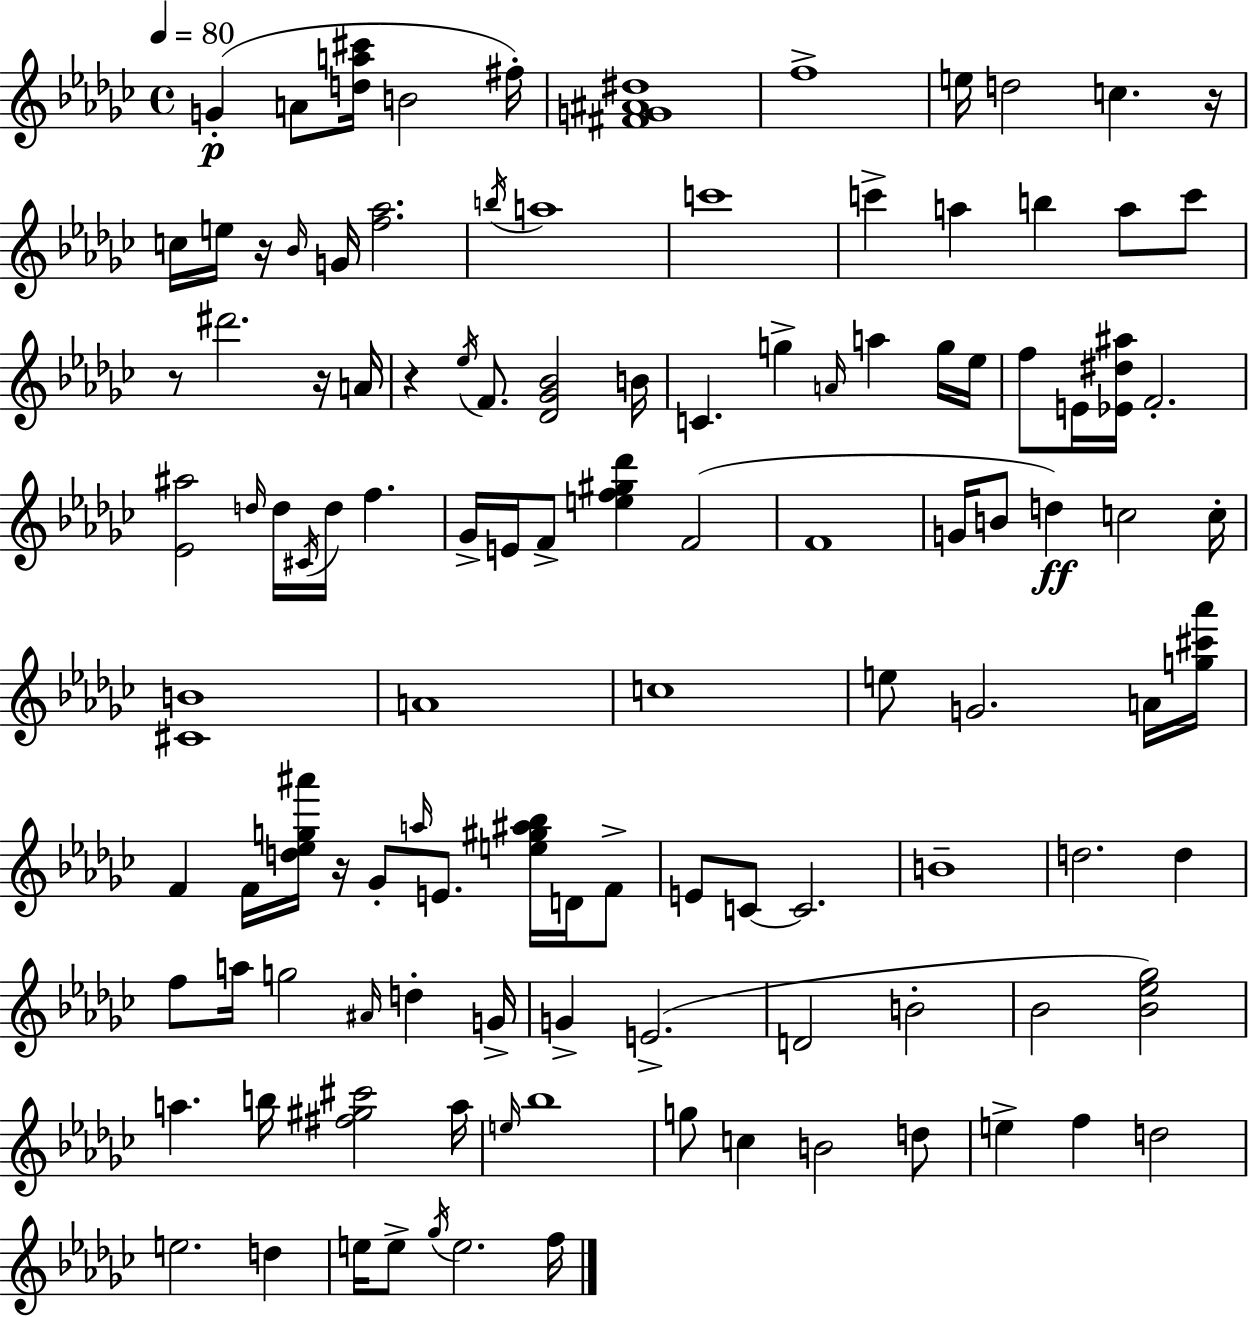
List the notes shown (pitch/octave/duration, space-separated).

G4/q A4/e [D5,A5,C#6]/s B4/h F#5/s [F#4,G4,A#4,D#5]/w F5/w E5/s D5/h C5/q. R/s C5/s E5/s R/s {Bb4/s} G4/s [F5,Ab5]/h. {B5/s} A5/w C6/w C6/q A5/q B5/q A5/e C6/e R/e D#6/h. R/s A4/s R/q {Eb5/s} F4/e. [Db4,Gb4,Bb4]/h B4/s C4/q. G5/q {A4/s} A5/q G5/s Eb5/s F5/e E4/s [Eb4,D#5,A#5]/s F4/h. [Eb4,A#5]/h {D5/s} D5/s {C#4/s} D5/s F5/q. Gb4/s E4/s F4/e [E5,F5,G#5,Db6]/q F4/h F4/w G4/s B4/e D5/q C5/h C5/s [C#4,B4]/w A4/w C5/w E5/e G4/h. A4/s [G5,C#6,Ab6]/s F4/q F4/s [D5,Eb5,G5,A#6]/s R/s Gb4/e {A5/s} E4/e. [E5,G#5,A#5,Bb5]/s D4/s F4/e E4/e C4/e C4/h. B4/w D5/h. D5/q F5/e A5/s G5/h {A#4/s} D5/q G4/s G4/q E4/h. D4/h B4/h Bb4/h [Bb4,Eb5,Gb5]/h A5/q. B5/s [F#5,G#5,C#6]/h A5/s {E5/s} Bb5/w G5/e C5/q B4/h D5/e E5/q F5/q D5/h E5/h. D5/q E5/s E5/e {Gb5/s} E5/h. F5/s